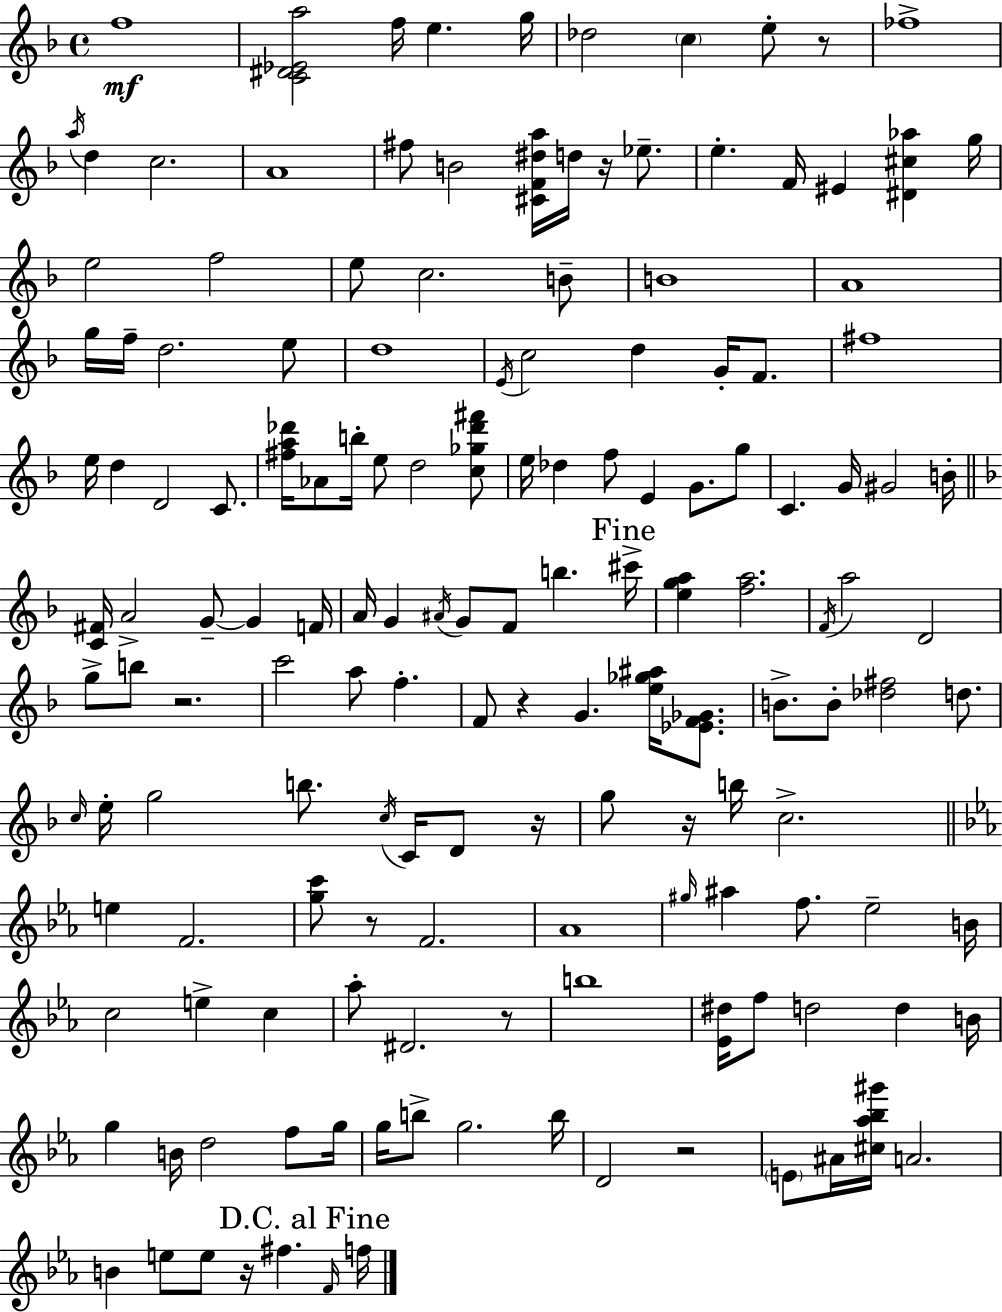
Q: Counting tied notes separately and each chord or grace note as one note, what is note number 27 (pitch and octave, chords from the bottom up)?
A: C5